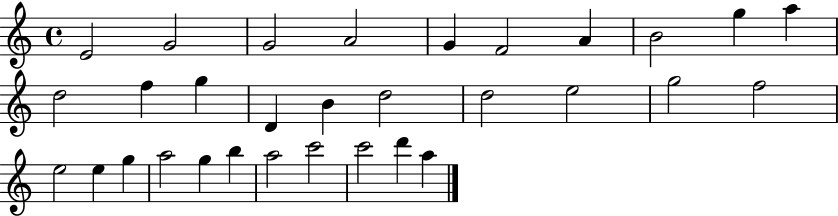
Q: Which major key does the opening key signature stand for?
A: C major